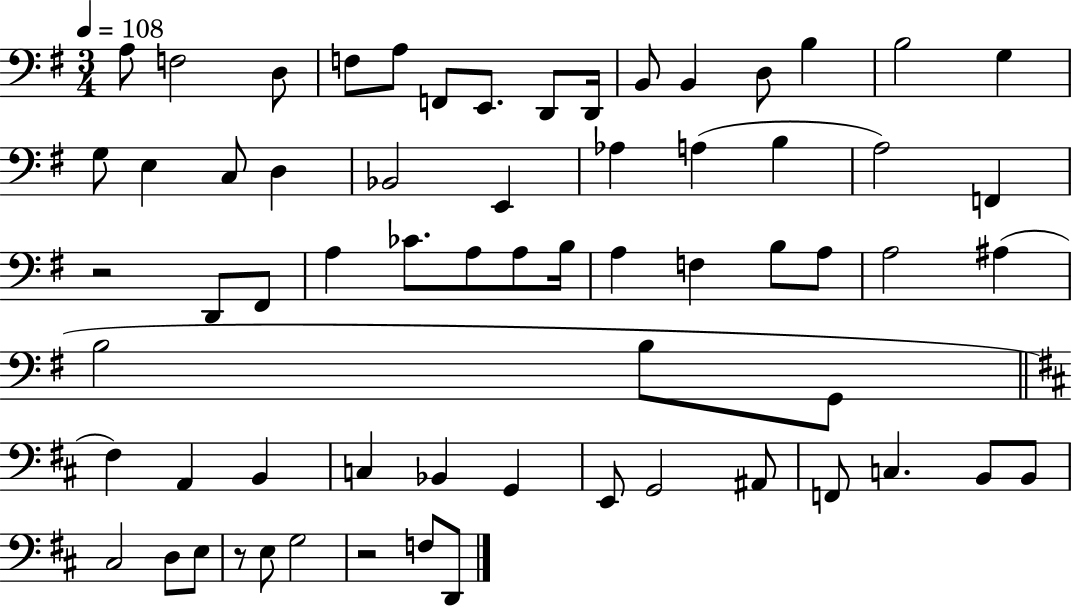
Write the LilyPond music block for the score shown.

{
  \clef bass
  \numericTimeSignature
  \time 3/4
  \key g \major
  \tempo 4 = 108
  a8 f2 d8 | f8 a8 f,8 e,8. d,8 d,16 | b,8 b,4 d8 b4 | b2 g4 | \break g8 e4 c8 d4 | bes,2 e,4 | aes4 a4( b4 | a2) f,4 | \break r2 d,8 fis,8 | a4 ces'8. a8 a8 b16 | a4 f4 b8 a8 | a2 ais4( | \break b2 b8 g,8 | \bar "||" \break \key d \major fis4) a,4 b,4 | c4 bes,4 g,4 | e,8 g,2 ais,8 | f,8 c4. b,8 b,8 | \break cis2 d8 e8 | r8 e8 g2 | r2 f8 d,8 | \bar "|."
}